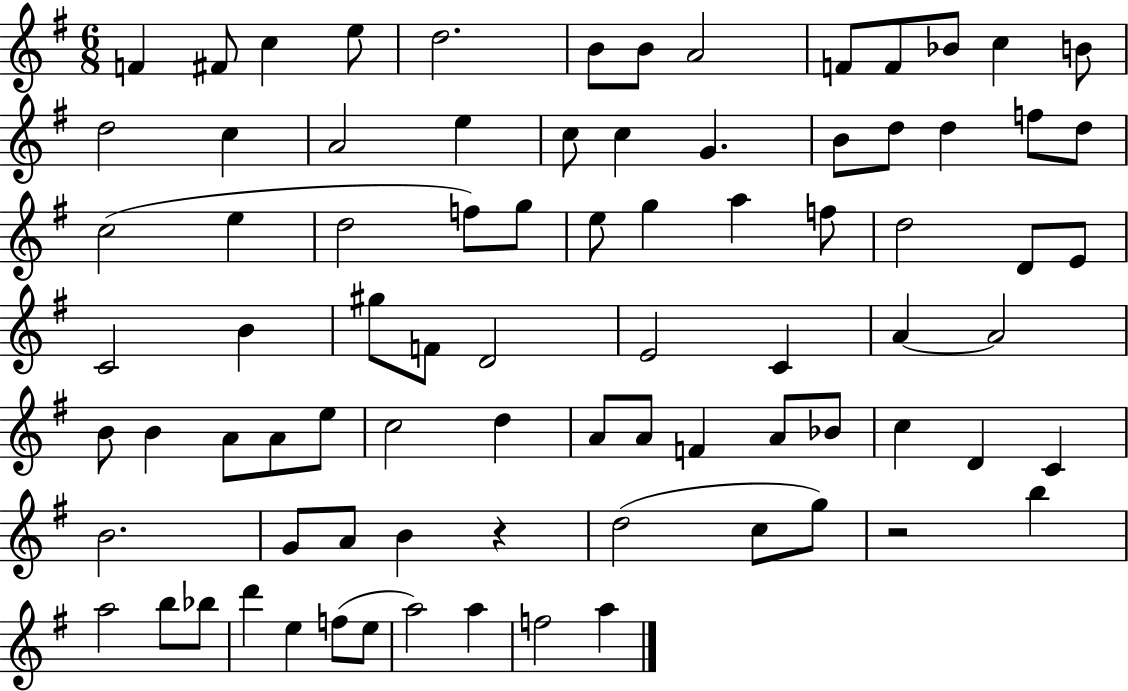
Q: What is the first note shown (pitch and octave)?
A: F4